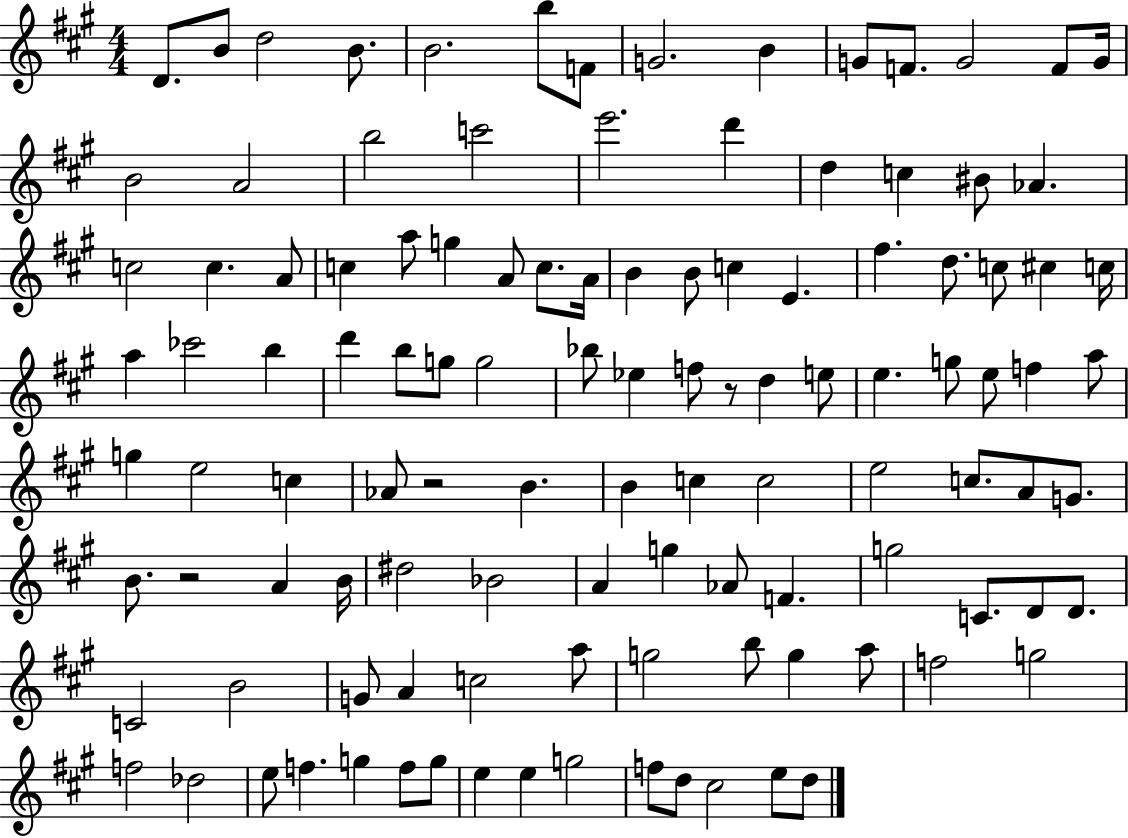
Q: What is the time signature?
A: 4/4